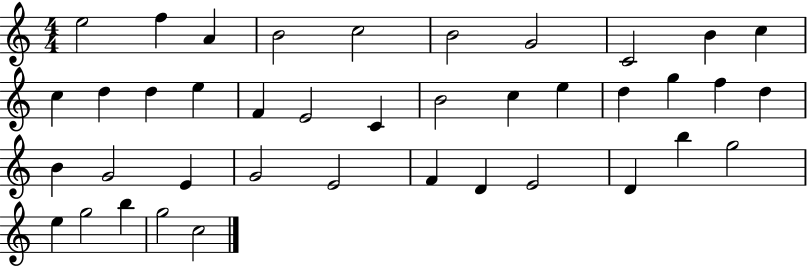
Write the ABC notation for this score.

X:1
T:
M:4/4
L:1/8
K:C
e4 f2 A2 | B4 c4 | B4 G4 | C4 B2 c2 |
c2 d2 d2 e2 | F2 E4 C2 | B4 c2 e2 | d2 g2 f2 d2 |
B2 G4 E2 | G4 E4 | F2 D2 E4 | D2 b2 g4 |
e2 g4 b2 | g4 c4 |]